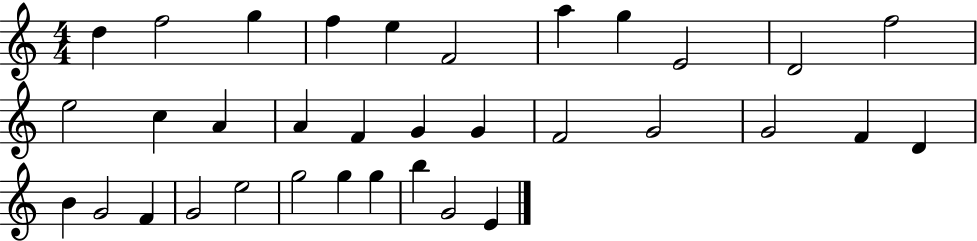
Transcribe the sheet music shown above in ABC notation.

X:1
T:
M:4/4
L:1/8
K:C
d2 f4 g2 | f2 e2 F4 | a2 g2 E4 | D4 f4 |
e4 c2 A2 | A2 F2 G2 G2 | F4 G4 | G4 F2 D2 |
B2 G4 F2 | G4 e4 | g4 g2 g2 | b2 G4 E2 |]